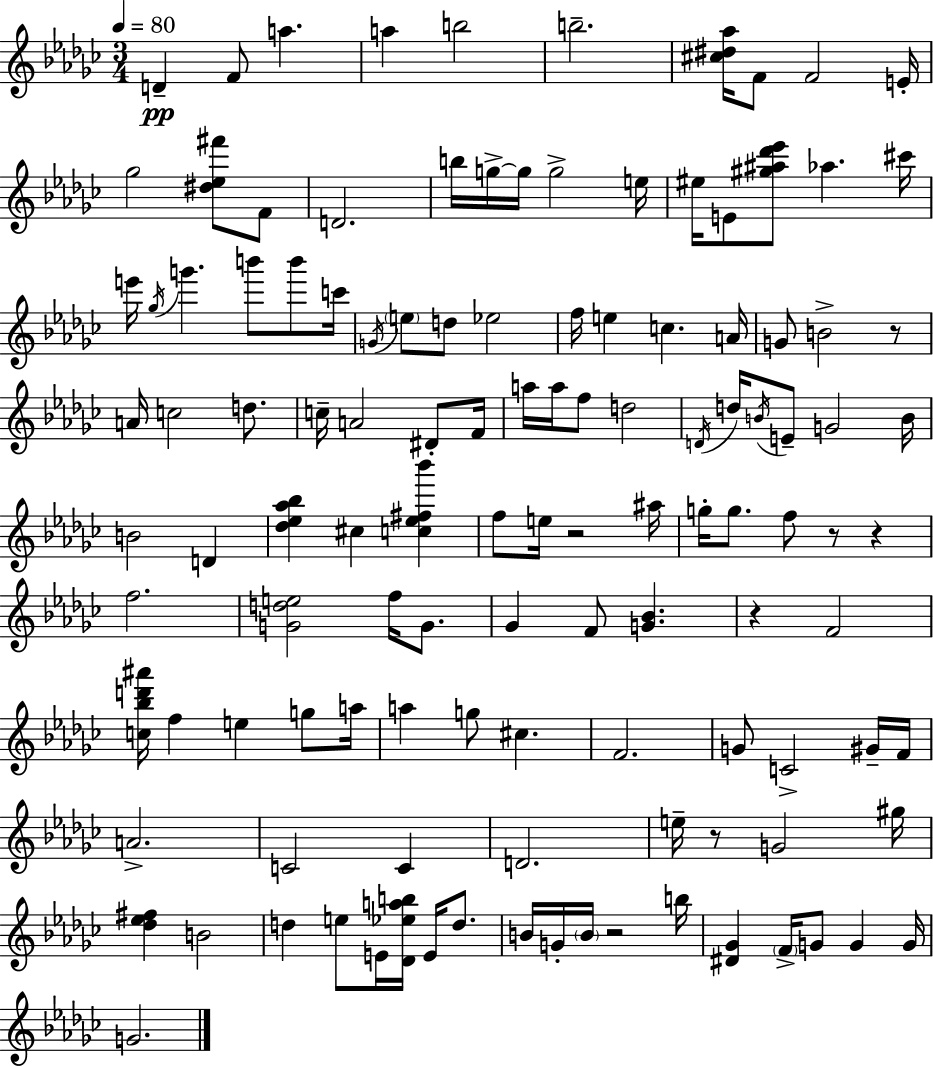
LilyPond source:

{
  \clef treble
  \numericTimeSignature
  \time 3/4
  \key ees \minor
  \tempo 4 = 80
  d'4--\pp f'8 a''4. | a''4 b''2 | b''2.-- | <cis'' dis'' aes''>16 f'8 f'2 e'16-. | \break ges''2 <dis'' ees'' fis'''>8 f'8 | d'2. | b''16 g''16->~ g''16 g''2-> e''16 | eis''16 e'8 <gis'' ais'' des''' ees'''>8 aes''4. cis'''16 | \break e'''16 \acciaccatura { ges''16 } g'''4. b'''8 b'''8 c'''16 | \acciaccatura { g'16 } \parenthesize e''8 d''8 ees''2 | f''16 e''4 c''4. a'16 | g'8 b'2-> r8 | \break a'16 c''2 d''8. | c''16-- a'2 dis'8-. f'16 | a''16 a''16 f''8 d''2 | \acciaccatura { d'16 } d''16 \acciaccatura { b'16 } e'8-- g'2 b'16 | \break b'2 d'4 | <des'' ees'' aes'' bes''>4 cis''4 <c'' ees'' fis'' bes'''>4 | f''8 e''16 r2 ais''16 | g''16-. g''8. f''8 r8 r4 | \break f''2. | <g' d'' e''>2 f''16 g'8. | ges'4 f'8 <g' bes'>4. | r4 f'2 | \break <c'' bes'' d''' ais'''>16 f''4 e''4 g''8 a''16 | a''4 g''8 cis''4. | f'2. | g'8 c'2-> gis'16-- f'16 | \break a'2.-> | c'2 c'4 | d'2. | e''16-- r8 g'2 gis''16 | \break <des'' ees'' fis''>4 b'2 | d''4 e''8 e'16 <des' ees'' a'' b''>16 e'16 d''8. | b'16 g'16-. \parenthesize b'16 r2 b''16 | <dis' ges'>4 \parenthesize f'16-> g'8 g'4 g'16 | \break g'2. | \bar "|."
}